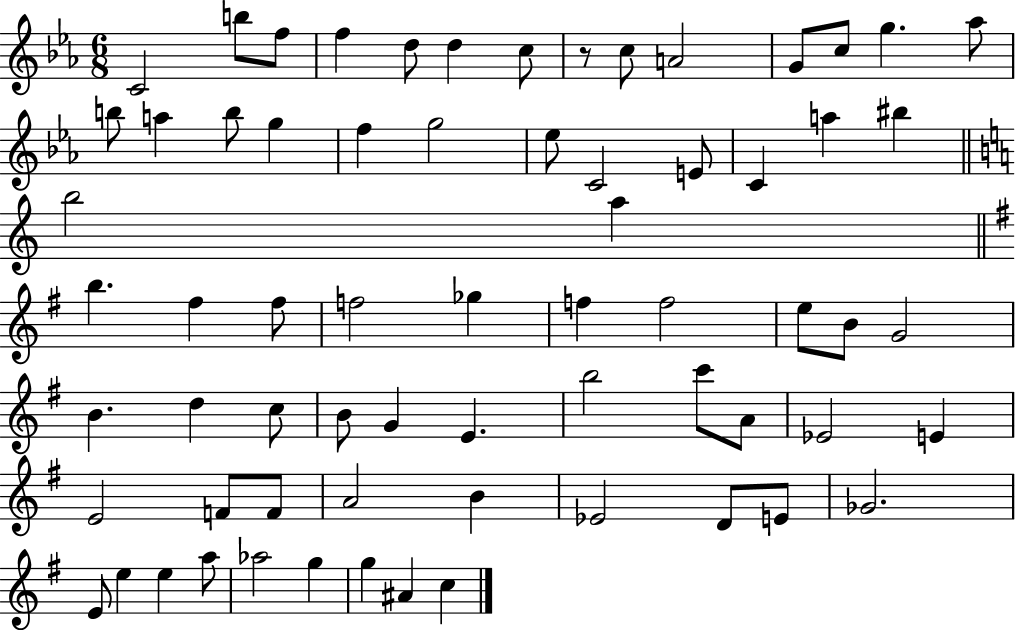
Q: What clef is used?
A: treble